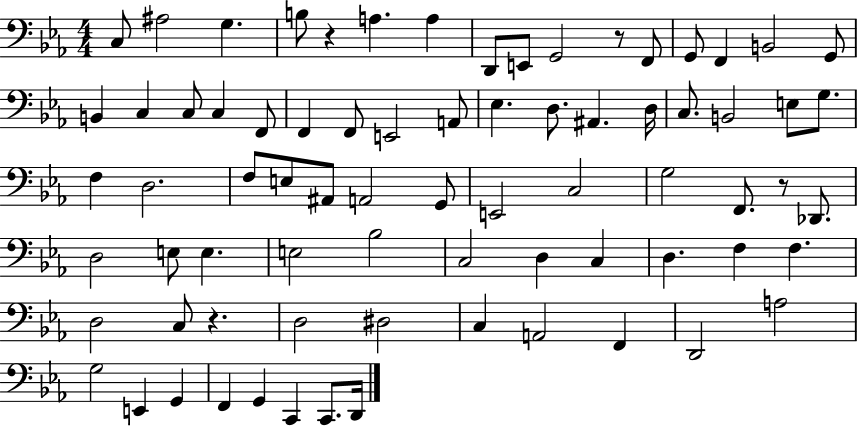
{
  \clef bass
  \numericTimeSignature
  \time 4/4
  \key ees \major
  c8 ais2 g4. | b8 r4 a4. a4 | d,8 e,8 g,2 r8 f,8 | g,8 f,4 b,2 g,8 | \break b,4 c4 c8 c4 f,8 | f,4 f,8 e,2 a,8 | ees4. d8. ais,4. d16 | c8. b,2 e8 g8. | \break f4 d2. | f8 e8 ais,8 a,2 g,8 | e,2 c2 | g2 f,8. r8 des,8. | \break d2 e8 e4. | e2 bes2 | c2 d4 c4 | d4. f4 f4. | \break d2 c8 r4. | d2 dis2 | c4 a,2 f,4 | d,2 a2 | \break g2 e,4 g,4 | f,4 g,4 c,4 c,8. d,16 | \bar "|."
}